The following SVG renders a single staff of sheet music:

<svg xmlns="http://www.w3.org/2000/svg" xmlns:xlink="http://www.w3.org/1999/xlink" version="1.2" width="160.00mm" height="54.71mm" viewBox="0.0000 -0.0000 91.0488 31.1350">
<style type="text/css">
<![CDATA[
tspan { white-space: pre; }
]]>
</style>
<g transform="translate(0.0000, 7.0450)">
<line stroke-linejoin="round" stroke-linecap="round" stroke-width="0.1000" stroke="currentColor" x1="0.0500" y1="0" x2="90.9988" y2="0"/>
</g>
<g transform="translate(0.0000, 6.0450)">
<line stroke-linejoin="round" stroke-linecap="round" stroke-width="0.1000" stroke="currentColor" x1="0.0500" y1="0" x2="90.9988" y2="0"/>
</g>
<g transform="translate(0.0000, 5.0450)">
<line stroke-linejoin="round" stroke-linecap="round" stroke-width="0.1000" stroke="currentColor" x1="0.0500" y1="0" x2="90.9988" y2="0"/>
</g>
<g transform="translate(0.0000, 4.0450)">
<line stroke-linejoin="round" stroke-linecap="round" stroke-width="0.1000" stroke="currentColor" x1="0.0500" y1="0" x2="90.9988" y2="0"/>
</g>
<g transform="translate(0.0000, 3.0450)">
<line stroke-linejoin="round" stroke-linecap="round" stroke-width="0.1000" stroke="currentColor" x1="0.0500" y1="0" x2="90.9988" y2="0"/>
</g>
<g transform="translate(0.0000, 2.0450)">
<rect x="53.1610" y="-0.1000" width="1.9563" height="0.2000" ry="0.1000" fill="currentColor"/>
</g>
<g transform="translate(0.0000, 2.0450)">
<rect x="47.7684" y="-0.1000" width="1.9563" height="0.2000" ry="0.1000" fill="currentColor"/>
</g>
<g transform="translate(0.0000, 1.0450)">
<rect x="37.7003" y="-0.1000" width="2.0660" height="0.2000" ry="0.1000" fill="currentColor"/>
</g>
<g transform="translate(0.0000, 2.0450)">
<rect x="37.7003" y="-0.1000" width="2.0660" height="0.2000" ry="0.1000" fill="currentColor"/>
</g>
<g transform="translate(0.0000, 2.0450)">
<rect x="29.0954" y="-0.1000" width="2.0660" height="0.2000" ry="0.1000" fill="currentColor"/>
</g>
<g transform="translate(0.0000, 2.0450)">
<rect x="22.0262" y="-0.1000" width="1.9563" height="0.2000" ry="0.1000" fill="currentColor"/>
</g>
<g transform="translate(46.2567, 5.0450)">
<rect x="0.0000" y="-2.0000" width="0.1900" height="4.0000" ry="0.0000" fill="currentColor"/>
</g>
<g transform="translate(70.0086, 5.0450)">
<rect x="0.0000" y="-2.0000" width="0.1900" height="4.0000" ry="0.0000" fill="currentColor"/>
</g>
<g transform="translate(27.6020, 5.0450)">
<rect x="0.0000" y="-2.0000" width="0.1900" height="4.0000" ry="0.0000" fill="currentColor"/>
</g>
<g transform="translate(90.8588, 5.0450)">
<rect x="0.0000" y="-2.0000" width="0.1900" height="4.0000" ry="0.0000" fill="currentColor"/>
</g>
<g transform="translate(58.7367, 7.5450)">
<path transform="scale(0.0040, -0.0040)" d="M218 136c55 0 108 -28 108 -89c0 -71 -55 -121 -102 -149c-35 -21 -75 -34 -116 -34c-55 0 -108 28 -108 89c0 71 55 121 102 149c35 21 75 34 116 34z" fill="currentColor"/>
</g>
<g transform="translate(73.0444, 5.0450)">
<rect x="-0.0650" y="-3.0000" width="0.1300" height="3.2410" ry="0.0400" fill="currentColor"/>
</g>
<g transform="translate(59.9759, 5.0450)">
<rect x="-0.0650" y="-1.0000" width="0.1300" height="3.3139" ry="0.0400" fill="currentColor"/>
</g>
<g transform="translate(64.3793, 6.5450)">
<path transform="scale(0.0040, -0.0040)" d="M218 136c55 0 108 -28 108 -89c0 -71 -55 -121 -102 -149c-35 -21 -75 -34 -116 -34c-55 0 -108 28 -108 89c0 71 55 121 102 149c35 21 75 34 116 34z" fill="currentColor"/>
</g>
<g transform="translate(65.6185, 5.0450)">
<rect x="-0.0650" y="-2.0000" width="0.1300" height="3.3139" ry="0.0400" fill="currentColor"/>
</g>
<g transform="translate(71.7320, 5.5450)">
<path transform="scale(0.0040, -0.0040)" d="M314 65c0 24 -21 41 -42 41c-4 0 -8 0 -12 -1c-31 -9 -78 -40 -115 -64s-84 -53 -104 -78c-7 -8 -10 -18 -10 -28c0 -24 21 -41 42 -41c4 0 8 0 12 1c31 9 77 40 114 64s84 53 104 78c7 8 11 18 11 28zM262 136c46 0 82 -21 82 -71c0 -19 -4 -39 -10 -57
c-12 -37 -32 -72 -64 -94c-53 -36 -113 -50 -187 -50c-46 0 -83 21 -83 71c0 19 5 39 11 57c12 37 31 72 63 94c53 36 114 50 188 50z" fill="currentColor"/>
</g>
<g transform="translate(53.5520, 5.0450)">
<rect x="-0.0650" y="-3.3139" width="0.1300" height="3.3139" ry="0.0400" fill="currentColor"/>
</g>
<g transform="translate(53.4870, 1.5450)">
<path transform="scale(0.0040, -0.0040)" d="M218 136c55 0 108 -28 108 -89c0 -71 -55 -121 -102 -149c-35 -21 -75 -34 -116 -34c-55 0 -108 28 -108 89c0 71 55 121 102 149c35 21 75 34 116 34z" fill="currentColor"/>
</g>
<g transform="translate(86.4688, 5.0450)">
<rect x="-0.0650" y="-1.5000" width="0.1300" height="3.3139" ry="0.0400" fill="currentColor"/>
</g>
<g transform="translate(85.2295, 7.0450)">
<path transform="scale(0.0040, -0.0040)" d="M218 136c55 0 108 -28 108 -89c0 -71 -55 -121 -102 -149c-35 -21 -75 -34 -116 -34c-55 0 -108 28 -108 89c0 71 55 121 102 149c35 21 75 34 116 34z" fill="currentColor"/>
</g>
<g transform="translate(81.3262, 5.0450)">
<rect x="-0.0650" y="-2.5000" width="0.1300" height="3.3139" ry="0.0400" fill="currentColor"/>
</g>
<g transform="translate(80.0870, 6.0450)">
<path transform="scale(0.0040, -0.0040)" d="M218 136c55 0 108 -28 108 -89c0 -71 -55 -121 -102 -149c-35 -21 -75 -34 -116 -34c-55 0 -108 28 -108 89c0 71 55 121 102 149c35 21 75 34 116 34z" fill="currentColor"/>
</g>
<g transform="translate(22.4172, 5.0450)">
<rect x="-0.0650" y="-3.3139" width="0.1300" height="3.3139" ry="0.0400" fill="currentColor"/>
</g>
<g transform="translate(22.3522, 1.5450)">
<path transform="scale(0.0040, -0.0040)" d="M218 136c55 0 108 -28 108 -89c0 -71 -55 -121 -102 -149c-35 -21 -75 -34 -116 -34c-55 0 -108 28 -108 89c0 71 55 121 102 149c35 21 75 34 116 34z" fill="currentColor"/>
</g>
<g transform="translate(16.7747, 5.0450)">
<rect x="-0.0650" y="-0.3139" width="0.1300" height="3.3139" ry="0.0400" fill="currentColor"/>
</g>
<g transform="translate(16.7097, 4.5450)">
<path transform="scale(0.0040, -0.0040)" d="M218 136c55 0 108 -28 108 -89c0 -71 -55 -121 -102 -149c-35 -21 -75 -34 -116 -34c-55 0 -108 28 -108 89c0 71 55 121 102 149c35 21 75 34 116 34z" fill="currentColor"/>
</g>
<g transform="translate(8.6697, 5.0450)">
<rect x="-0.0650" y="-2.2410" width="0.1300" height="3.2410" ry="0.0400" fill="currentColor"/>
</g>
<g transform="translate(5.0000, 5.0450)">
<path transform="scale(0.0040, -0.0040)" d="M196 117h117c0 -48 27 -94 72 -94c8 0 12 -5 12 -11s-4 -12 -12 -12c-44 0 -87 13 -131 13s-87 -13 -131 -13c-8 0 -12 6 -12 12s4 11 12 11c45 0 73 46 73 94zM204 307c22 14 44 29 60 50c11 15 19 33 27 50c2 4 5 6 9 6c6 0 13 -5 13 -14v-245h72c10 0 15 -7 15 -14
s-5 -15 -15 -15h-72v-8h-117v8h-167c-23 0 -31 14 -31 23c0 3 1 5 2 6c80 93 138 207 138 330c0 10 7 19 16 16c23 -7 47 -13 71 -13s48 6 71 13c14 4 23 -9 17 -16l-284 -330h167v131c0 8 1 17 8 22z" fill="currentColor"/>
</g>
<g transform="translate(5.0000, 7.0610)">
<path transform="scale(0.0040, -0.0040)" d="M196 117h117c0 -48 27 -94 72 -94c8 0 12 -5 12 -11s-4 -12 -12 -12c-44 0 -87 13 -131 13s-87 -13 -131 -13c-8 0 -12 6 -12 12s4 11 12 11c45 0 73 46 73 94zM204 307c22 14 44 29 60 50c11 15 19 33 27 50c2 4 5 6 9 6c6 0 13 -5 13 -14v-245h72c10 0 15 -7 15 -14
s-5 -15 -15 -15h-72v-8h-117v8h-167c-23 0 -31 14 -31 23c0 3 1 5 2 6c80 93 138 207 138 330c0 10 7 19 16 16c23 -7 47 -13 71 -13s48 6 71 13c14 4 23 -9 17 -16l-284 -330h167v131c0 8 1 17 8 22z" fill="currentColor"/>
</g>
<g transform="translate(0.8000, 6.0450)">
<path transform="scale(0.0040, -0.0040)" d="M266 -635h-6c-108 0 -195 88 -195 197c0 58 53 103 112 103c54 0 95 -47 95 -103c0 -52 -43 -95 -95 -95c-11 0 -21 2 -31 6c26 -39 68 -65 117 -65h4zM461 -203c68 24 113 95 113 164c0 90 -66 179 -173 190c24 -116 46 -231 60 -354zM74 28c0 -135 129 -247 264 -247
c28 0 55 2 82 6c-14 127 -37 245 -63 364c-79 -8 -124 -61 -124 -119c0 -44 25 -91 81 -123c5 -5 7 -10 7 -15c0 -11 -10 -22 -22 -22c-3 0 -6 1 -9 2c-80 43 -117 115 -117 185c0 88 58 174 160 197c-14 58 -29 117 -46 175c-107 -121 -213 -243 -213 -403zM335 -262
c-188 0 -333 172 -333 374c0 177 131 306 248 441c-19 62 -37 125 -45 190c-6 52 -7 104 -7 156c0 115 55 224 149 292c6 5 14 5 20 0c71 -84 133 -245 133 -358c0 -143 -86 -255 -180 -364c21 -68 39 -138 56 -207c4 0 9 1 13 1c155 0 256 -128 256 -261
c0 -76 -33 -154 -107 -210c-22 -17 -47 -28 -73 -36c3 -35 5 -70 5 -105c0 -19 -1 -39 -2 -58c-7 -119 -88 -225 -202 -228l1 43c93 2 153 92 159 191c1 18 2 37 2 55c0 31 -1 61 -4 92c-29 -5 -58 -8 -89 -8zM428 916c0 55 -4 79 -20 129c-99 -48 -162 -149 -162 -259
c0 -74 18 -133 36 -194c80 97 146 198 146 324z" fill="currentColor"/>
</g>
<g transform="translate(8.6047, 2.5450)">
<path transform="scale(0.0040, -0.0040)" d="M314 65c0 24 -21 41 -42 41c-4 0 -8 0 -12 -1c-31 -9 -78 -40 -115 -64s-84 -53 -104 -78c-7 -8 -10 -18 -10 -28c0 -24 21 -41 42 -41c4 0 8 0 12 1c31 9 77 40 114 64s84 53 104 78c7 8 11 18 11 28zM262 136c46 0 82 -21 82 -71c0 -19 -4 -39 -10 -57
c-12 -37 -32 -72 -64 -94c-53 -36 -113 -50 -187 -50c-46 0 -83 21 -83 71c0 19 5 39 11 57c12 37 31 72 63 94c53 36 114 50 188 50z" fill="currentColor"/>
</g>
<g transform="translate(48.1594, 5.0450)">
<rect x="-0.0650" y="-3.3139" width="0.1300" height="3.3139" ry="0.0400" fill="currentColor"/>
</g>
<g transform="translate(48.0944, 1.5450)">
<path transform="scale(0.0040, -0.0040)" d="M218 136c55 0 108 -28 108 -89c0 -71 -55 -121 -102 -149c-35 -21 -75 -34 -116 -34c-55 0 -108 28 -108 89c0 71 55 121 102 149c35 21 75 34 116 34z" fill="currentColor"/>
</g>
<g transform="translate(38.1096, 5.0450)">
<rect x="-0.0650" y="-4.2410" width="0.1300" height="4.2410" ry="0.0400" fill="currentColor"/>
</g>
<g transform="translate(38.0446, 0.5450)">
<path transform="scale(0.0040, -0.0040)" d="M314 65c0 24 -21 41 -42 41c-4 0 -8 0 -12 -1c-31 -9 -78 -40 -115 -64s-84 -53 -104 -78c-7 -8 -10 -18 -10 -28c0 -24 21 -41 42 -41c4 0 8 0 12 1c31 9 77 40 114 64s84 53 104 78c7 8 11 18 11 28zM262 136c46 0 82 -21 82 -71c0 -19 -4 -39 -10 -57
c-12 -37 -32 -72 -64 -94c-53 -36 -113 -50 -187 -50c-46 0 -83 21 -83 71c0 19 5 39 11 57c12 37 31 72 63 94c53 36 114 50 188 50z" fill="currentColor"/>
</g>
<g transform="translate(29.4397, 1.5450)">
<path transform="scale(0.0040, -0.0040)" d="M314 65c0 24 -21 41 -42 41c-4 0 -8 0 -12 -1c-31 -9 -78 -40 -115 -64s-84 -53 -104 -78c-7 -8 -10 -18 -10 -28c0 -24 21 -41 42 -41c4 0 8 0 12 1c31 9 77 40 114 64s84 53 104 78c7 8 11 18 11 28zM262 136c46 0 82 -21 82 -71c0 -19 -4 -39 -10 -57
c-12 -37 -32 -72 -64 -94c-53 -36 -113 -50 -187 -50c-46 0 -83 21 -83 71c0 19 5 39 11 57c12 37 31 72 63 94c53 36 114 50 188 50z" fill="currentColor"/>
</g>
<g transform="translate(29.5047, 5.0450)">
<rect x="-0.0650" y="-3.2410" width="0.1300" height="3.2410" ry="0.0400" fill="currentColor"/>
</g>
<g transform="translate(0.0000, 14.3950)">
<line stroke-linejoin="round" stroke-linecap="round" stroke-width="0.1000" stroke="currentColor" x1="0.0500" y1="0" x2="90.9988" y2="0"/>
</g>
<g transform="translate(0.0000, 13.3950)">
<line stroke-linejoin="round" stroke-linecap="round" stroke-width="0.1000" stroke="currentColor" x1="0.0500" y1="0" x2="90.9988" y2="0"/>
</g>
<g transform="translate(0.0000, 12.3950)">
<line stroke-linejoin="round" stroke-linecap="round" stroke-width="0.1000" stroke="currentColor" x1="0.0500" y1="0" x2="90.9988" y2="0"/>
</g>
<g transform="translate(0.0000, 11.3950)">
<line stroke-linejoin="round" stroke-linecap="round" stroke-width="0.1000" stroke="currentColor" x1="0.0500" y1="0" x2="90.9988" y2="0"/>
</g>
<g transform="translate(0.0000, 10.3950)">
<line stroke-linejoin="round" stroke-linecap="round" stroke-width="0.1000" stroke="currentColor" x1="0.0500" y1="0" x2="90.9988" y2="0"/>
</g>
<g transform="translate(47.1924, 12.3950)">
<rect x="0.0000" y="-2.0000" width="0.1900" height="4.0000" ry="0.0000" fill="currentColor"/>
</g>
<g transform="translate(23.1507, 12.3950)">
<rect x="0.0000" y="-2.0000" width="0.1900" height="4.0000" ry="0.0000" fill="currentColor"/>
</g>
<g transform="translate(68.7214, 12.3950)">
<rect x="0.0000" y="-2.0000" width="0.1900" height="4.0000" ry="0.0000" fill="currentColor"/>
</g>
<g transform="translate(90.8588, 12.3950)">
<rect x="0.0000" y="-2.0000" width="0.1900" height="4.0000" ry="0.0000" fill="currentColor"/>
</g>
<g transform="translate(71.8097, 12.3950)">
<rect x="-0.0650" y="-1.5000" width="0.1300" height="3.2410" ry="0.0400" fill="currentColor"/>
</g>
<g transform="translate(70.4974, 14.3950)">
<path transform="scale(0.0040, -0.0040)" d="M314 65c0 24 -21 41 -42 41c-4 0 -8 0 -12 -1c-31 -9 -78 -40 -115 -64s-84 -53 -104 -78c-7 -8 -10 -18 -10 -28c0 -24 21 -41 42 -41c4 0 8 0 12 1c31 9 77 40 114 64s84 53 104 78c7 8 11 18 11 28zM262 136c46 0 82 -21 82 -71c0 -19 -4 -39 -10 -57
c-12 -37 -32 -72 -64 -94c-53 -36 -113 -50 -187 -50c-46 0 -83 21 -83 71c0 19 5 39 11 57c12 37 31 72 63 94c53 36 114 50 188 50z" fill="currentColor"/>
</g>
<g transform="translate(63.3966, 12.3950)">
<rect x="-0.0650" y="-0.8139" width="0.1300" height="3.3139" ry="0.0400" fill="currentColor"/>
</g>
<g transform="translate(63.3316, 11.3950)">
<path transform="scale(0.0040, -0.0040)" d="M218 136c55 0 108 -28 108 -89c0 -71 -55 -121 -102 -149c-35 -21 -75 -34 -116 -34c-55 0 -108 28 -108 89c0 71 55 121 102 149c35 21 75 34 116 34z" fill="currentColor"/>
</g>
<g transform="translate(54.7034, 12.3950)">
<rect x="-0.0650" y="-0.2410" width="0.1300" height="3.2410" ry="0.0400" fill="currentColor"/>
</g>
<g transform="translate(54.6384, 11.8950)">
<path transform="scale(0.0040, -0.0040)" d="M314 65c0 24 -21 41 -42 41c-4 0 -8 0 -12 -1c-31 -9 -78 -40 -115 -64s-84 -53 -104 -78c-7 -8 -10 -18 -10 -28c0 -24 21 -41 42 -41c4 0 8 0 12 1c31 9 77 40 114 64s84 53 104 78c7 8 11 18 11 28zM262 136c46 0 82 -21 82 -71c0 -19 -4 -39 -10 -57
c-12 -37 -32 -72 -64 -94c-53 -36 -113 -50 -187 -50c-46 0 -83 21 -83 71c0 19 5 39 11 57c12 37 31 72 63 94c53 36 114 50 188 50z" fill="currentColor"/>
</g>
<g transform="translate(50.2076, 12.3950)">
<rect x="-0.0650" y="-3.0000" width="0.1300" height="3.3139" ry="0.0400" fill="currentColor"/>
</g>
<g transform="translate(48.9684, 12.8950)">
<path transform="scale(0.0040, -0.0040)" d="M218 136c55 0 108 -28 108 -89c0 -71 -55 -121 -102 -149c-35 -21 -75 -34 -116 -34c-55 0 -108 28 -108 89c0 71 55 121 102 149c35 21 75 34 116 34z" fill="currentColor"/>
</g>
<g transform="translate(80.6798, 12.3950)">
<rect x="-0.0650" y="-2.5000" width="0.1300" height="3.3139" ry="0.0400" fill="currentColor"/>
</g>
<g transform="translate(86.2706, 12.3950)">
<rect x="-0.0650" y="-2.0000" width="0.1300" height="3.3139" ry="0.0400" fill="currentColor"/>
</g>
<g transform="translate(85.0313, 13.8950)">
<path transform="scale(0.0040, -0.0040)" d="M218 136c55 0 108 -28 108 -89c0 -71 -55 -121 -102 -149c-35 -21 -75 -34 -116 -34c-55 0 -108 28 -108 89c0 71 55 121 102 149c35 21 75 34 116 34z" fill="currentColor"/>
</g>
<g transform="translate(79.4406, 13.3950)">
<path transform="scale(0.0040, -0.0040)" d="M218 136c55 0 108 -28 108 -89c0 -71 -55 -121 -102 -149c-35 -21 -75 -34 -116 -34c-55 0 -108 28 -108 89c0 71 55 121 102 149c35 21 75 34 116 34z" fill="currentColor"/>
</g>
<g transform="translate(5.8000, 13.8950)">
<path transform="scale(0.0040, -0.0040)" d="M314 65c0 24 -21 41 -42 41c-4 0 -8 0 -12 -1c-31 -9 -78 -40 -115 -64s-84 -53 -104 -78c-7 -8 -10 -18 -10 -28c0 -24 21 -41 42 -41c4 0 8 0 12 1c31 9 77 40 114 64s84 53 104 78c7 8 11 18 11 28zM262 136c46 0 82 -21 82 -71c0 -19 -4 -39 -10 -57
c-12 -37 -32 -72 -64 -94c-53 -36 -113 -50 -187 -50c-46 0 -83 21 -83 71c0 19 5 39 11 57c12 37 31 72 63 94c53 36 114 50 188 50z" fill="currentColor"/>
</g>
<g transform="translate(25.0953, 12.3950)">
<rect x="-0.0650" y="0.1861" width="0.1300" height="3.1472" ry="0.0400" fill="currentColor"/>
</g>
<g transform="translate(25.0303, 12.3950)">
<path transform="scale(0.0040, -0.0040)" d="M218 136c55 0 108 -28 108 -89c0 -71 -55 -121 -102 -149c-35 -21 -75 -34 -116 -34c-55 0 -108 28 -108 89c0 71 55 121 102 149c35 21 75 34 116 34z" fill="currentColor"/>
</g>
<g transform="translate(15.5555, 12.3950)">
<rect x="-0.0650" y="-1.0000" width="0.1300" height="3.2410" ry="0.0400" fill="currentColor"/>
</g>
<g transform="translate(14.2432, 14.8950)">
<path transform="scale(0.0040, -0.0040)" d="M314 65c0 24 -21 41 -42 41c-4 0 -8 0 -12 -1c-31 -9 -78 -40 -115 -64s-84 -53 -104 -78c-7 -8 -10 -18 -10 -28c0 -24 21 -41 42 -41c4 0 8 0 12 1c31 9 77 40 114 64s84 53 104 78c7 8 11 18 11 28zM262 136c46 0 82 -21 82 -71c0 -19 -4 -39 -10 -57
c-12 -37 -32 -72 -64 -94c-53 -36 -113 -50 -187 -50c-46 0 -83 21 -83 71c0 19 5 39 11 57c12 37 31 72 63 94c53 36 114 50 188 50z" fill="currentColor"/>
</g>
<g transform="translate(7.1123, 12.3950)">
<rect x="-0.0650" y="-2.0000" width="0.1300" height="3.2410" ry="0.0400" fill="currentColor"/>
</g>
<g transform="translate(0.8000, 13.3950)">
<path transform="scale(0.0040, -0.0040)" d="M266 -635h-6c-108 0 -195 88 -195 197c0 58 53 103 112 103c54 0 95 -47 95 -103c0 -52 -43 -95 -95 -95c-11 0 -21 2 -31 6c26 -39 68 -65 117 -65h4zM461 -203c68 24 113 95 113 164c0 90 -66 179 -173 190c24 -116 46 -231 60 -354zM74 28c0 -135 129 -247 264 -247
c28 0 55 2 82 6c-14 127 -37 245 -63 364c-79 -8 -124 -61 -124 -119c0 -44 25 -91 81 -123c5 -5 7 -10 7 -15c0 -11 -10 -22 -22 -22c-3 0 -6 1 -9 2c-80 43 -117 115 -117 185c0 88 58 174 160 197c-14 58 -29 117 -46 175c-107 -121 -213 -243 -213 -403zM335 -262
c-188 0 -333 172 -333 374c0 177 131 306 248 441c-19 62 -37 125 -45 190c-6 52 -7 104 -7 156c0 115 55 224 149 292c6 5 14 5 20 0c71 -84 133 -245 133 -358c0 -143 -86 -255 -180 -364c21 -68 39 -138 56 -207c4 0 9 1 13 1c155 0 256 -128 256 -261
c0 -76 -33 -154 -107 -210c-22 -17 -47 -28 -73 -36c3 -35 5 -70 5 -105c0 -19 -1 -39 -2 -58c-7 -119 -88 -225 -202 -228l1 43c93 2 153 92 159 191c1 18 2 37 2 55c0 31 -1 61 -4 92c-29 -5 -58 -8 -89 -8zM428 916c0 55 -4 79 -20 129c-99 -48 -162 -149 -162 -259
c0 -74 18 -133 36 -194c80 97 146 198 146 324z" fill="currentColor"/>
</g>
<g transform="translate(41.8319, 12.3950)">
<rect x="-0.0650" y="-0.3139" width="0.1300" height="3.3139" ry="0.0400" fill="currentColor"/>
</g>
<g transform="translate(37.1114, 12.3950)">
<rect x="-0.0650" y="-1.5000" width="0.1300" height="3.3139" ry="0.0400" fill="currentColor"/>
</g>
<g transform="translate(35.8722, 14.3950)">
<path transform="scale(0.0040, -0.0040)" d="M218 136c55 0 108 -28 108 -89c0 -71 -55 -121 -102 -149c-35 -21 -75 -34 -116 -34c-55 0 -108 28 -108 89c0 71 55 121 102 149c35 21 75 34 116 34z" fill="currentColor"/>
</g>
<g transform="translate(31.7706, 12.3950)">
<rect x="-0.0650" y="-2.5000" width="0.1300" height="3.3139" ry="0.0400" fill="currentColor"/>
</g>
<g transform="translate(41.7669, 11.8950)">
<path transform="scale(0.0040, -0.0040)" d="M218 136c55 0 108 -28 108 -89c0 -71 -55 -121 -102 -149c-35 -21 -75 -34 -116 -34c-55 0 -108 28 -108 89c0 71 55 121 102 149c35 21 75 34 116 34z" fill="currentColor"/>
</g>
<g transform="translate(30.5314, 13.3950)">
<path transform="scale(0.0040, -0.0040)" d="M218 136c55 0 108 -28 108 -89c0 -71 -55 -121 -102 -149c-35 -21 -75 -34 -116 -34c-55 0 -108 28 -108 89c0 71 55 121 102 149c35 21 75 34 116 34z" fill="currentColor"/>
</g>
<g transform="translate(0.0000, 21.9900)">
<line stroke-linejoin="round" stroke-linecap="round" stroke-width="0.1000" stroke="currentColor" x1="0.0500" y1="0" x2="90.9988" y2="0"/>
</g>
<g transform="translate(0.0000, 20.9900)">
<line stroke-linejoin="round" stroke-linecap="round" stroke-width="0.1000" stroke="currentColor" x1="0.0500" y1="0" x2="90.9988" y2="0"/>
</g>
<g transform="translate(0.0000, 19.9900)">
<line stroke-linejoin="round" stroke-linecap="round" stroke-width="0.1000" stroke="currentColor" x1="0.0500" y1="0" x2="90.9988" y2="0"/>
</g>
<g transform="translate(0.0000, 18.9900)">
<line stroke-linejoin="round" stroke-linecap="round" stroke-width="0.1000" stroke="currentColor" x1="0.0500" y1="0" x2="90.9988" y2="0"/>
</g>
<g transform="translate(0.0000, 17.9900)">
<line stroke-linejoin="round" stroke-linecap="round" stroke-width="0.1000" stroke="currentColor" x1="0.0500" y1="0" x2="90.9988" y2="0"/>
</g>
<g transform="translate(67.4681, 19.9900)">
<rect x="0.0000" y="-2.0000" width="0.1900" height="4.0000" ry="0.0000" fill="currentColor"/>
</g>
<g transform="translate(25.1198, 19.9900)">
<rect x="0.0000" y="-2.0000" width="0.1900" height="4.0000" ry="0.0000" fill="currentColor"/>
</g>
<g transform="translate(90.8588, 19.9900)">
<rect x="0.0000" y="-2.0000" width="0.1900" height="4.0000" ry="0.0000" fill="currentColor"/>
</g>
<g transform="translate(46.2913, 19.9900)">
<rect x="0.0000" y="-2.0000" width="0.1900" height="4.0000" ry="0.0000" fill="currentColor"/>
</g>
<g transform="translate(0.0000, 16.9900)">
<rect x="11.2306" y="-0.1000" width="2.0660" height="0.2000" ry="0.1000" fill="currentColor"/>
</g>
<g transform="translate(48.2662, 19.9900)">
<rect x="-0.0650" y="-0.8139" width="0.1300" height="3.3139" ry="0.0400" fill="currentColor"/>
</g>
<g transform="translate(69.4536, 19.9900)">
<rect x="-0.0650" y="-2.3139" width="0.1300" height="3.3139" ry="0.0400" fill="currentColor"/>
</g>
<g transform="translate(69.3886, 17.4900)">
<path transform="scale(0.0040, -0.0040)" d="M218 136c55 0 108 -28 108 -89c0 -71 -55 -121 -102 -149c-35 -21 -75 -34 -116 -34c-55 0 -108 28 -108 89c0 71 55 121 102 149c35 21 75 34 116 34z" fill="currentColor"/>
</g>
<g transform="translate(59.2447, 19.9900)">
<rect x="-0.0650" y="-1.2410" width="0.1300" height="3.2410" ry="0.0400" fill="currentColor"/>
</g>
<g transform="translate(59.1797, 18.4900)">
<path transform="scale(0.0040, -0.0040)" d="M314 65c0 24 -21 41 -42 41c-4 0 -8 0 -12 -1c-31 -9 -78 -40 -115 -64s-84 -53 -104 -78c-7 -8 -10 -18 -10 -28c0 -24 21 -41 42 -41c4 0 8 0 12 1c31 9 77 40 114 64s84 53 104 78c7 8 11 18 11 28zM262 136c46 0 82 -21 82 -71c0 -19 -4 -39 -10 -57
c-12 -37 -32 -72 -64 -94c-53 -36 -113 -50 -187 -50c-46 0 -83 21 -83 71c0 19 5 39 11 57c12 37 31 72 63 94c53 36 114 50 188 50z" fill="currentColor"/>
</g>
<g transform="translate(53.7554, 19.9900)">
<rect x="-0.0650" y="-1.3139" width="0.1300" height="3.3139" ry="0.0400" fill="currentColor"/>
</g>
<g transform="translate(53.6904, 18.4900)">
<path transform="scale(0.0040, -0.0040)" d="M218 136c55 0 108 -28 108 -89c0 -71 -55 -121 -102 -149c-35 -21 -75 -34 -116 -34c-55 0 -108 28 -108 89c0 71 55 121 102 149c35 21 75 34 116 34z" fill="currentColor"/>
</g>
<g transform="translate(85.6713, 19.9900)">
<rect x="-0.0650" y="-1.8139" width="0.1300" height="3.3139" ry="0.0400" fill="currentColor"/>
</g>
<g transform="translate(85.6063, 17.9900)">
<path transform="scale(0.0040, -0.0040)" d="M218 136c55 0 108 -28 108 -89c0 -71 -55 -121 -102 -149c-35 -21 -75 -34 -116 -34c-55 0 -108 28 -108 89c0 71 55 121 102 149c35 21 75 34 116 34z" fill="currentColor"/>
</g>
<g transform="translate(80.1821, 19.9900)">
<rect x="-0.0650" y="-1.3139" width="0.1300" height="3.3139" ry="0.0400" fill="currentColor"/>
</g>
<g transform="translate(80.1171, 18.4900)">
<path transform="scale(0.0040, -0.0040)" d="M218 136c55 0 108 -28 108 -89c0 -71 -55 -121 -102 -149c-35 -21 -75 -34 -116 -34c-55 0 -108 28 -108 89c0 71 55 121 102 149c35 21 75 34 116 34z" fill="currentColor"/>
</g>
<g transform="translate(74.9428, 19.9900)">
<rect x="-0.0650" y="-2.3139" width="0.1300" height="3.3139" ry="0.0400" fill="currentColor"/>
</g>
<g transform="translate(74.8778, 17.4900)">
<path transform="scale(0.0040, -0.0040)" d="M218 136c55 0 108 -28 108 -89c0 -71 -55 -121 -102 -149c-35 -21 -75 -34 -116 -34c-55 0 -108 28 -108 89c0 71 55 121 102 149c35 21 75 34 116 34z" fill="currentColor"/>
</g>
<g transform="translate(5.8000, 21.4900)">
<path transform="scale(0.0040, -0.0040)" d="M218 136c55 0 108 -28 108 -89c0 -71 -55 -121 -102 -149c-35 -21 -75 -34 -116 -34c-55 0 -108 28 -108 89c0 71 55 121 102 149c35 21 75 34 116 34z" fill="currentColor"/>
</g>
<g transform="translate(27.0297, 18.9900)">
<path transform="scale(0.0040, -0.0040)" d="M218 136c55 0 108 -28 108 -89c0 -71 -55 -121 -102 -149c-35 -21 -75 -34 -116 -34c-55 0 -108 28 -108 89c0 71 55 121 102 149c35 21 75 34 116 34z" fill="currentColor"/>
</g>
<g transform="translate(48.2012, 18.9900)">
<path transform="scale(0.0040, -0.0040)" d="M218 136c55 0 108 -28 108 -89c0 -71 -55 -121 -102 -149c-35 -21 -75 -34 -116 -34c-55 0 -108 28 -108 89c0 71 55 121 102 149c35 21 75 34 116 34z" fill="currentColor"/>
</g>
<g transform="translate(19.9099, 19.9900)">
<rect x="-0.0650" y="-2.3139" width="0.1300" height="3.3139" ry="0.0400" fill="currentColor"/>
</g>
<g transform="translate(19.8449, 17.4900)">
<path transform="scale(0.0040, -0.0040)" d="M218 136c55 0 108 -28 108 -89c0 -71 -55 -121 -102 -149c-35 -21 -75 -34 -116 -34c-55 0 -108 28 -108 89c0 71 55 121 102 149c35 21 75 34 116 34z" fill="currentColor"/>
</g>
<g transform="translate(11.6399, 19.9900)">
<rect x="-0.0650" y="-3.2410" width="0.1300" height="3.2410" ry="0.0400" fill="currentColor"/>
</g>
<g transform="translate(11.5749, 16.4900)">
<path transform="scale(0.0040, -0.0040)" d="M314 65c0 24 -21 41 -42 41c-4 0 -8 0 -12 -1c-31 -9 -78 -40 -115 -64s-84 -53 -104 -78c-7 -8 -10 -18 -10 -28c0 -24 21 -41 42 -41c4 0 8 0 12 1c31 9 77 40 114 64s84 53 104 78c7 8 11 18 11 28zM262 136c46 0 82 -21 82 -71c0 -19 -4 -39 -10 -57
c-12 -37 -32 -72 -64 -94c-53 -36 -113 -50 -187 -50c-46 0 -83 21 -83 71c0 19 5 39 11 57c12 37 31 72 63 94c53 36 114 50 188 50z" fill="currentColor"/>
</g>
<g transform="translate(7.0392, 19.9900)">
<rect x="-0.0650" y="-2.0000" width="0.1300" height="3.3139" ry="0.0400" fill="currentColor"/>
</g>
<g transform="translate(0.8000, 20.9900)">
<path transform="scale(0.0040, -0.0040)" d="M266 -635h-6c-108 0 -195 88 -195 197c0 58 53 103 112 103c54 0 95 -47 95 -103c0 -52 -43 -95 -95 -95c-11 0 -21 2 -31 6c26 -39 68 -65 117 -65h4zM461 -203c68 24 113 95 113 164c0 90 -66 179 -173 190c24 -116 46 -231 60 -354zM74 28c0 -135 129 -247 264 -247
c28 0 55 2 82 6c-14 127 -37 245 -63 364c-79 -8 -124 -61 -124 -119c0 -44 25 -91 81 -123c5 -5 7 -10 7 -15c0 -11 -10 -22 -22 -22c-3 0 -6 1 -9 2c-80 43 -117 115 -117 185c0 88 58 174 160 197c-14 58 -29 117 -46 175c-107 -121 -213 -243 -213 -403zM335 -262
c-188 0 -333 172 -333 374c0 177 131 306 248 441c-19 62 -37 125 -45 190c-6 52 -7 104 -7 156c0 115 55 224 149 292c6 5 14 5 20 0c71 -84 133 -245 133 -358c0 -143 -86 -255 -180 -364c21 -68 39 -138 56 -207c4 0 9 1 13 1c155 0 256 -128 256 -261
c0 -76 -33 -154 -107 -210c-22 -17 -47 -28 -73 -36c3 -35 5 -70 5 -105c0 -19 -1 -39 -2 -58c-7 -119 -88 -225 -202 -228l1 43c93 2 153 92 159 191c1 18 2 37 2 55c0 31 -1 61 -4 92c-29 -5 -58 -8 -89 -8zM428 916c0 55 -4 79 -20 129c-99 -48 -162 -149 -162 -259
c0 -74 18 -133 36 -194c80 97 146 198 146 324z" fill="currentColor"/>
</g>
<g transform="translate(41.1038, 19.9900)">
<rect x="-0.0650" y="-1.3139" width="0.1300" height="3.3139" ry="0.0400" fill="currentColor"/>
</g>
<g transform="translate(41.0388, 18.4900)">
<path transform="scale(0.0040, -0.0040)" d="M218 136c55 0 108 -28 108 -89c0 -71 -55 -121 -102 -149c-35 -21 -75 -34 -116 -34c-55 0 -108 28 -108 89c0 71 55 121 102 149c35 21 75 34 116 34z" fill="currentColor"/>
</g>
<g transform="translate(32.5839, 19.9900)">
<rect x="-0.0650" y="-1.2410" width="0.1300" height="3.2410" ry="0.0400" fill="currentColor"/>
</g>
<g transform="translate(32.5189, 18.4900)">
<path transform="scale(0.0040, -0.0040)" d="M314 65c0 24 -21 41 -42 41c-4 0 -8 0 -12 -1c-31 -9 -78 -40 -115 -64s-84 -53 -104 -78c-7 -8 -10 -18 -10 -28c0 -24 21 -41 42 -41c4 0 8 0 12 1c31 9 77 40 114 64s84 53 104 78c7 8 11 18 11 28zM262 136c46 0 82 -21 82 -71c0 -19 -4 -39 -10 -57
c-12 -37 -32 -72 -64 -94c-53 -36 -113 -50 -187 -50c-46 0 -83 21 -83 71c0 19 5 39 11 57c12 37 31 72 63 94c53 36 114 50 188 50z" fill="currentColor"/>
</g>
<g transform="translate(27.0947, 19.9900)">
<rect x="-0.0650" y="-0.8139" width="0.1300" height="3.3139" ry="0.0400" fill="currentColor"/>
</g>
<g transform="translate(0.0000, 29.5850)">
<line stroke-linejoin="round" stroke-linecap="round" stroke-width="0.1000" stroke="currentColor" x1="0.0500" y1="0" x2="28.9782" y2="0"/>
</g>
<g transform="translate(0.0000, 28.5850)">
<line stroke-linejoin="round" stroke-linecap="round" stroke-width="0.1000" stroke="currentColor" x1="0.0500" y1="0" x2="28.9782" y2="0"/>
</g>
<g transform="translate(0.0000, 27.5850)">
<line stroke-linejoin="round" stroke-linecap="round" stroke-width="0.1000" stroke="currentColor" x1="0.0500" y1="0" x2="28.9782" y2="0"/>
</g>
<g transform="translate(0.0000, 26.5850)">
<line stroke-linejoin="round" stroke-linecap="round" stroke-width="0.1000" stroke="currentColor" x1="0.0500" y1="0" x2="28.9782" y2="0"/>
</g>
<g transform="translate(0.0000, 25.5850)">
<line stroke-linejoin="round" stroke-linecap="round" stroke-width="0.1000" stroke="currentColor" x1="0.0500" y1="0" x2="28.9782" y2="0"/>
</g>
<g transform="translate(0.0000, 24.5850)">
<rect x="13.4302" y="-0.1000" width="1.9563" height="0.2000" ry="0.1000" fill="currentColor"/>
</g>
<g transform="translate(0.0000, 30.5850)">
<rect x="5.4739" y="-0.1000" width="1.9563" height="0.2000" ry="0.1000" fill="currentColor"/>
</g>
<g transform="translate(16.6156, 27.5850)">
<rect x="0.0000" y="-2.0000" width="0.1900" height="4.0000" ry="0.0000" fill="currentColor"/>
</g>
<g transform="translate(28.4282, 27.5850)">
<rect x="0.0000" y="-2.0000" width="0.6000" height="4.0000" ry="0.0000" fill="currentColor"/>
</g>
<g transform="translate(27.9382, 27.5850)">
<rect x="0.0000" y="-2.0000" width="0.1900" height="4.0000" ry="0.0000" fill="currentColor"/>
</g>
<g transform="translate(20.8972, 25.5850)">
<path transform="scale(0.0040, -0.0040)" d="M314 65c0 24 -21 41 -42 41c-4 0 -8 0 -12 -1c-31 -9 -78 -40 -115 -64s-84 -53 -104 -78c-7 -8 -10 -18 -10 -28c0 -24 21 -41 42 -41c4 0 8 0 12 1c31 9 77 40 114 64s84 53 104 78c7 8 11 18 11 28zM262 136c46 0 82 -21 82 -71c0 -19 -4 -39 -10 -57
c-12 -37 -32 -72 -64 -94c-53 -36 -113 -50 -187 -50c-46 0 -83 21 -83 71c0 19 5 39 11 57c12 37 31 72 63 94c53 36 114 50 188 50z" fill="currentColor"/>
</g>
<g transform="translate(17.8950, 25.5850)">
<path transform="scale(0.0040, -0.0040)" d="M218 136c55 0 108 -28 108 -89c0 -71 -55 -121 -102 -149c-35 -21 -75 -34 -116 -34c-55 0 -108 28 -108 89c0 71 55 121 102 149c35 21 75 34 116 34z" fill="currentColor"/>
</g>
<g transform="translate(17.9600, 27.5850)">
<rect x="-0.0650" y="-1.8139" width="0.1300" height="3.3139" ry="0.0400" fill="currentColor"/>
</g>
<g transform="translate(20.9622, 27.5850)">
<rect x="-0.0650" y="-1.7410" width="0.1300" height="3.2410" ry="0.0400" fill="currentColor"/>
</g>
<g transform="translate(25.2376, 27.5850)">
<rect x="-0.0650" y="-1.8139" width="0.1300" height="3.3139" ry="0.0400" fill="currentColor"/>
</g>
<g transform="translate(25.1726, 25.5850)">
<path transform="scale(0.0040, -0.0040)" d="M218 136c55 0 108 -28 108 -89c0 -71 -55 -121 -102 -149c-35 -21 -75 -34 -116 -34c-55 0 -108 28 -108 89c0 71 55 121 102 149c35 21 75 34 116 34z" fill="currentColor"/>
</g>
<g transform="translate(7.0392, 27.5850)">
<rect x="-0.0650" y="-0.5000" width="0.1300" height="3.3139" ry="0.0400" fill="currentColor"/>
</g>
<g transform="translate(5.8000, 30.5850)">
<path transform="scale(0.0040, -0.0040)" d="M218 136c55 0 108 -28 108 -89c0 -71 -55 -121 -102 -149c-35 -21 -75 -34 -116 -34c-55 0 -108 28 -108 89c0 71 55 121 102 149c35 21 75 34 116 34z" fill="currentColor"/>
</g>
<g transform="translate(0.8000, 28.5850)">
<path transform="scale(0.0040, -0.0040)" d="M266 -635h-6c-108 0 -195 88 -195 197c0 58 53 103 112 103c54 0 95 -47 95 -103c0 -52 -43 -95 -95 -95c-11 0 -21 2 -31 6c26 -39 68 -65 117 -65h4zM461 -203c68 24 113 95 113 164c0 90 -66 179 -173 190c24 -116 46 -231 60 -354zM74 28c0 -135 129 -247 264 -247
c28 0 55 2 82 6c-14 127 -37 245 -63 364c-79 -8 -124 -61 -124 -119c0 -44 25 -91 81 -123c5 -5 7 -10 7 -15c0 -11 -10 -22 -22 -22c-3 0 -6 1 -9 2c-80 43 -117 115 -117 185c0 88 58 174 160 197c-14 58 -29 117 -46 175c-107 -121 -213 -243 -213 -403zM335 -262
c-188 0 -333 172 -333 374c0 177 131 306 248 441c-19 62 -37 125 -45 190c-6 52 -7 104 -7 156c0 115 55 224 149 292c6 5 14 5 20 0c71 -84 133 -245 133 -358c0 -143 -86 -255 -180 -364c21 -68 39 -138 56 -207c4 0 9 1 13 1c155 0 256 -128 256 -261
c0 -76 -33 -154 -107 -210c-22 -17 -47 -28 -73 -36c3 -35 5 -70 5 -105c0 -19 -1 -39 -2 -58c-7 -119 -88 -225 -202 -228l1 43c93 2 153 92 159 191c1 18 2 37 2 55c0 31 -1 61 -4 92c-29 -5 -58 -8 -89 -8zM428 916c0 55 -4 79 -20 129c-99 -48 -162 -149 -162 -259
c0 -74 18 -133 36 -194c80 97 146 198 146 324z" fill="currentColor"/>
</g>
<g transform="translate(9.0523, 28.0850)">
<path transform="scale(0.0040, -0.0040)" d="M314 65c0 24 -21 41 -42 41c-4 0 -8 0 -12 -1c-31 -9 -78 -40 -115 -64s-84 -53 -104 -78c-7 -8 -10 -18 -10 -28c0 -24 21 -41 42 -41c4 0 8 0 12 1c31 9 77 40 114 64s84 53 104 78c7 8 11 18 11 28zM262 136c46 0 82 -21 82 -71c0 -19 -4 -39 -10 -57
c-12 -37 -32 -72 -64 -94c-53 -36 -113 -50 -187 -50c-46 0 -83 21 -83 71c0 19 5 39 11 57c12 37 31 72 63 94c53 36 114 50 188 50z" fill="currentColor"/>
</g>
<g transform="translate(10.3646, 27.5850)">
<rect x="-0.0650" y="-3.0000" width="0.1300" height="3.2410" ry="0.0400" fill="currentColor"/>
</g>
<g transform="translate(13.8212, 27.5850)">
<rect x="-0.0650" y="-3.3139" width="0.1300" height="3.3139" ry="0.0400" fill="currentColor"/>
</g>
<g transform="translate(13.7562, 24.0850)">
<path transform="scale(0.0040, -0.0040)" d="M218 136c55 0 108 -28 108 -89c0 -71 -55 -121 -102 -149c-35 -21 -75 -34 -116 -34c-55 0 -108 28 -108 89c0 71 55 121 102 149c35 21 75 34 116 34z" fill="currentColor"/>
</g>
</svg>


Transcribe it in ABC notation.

X:1
T:
M:4/4
L:1/8
K:C
g4 c2 b2 | b4 d'4 | b2 b2 D2 F2 | A4 G2 E2 |
F4 D4 | B2 G2 E2 c2 | A2 c4 d2 | E4 G2 F2 |
F2 b4 g2 | d2 e4 e2 | d2 e2 e4 | g2 g2 e2 f2 |
C2 A4 b2 | f2 f4 f2 |]